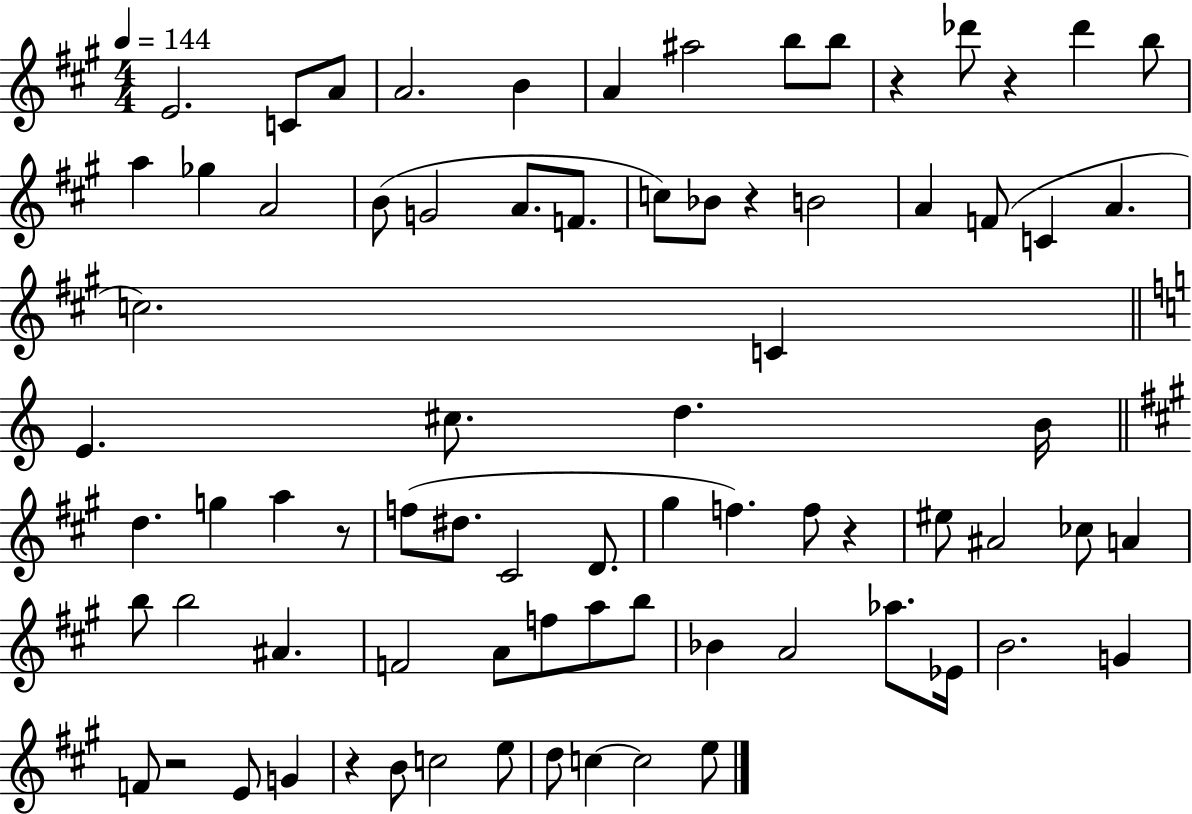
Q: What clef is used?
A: treble